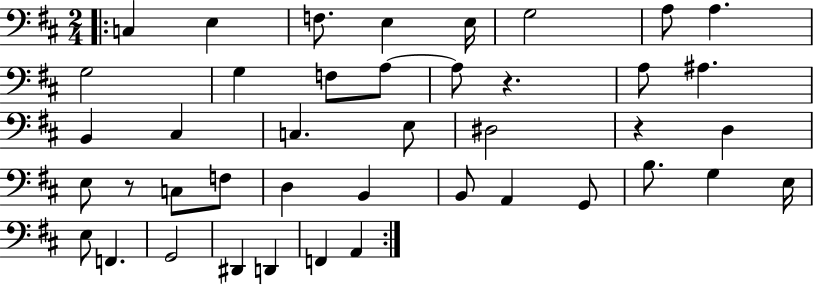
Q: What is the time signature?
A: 2/4